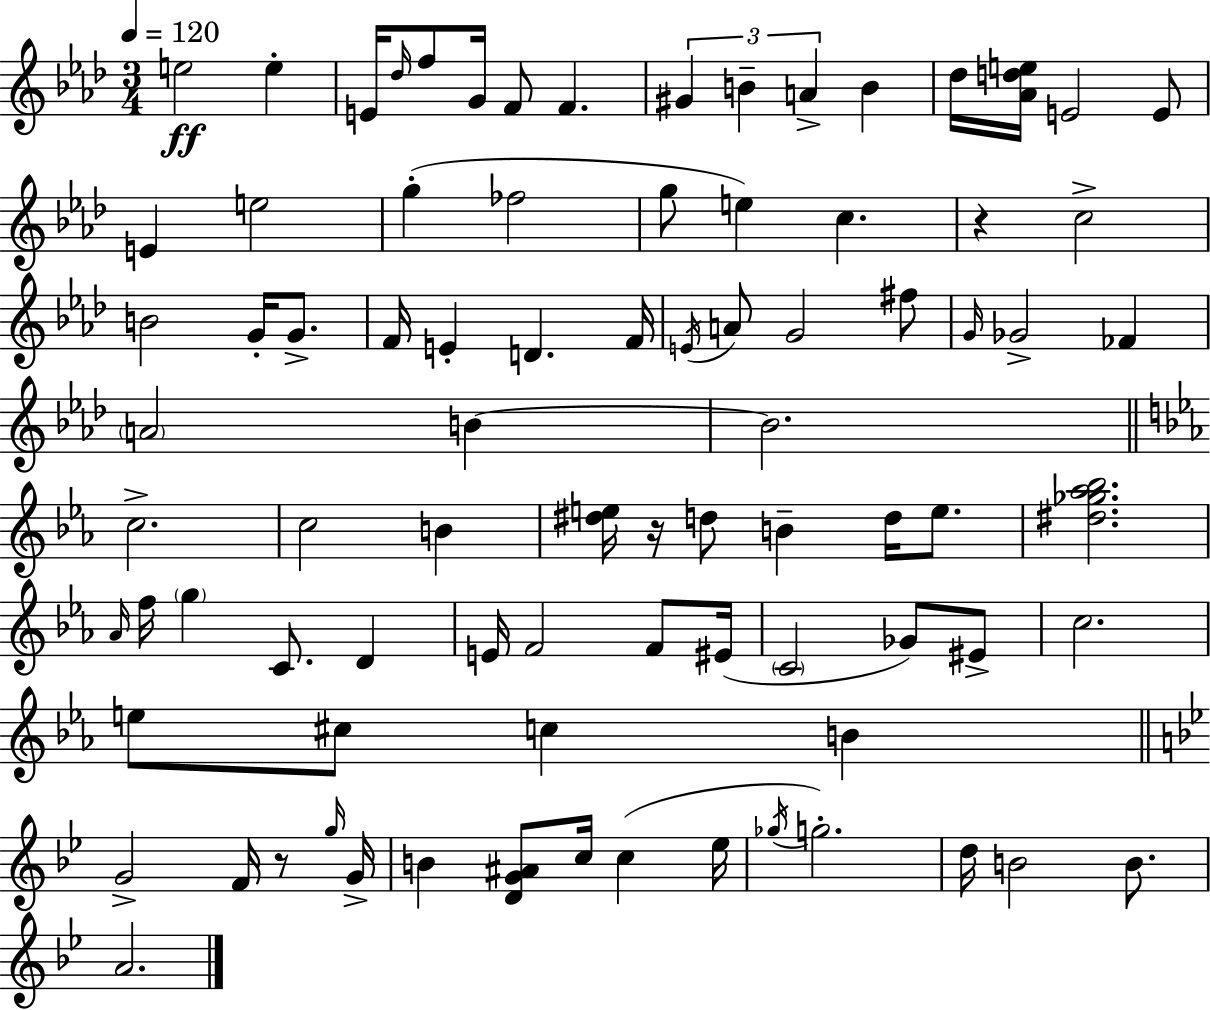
X:1
T:
M:3/4
L:1/8
Q:1/4=120
K:Ab
!ff!=e4 .=e2 | =E/2 {d/2} f G/2 F F3 | (3^G2 !tenuto!=B2 !accent!=A2 =B2 | d/2 [A=d=e]/2 =E4 =E |
=E2 =e4 | (.g2 _f4 | g =e2) c3 | z2 !accent!c4 |
=B4 .G/2 !accent!G3/2 | F/2 .=E2 =D3 F/2 | {/=E/2} =A G4 ^f | {G/2} !accent!_G4 _F2 |
=A4 =B2- | =B6 ||
K:Cm
!accent!c6 | c4 =B2 | [^d=e]/2 z/2 =d !tenuto!=B2 =d/2 =e3/2 | [^d_gab]6 |
{A/2} f/2 g2 C3/2 D2 | =E/2 F4 F (^E/2 | C4 _G) !accent!^E | c6 |
=e ^c =c2 =B2 ||
K:Bb
!accent!G4 F/2 z {g/2} !accent!G/2 | =B2 [DG^A] c/2 (c2 e/2 | {/_g/2} .=g6) | d/2 =B4 =B3/2 |
A6 |]